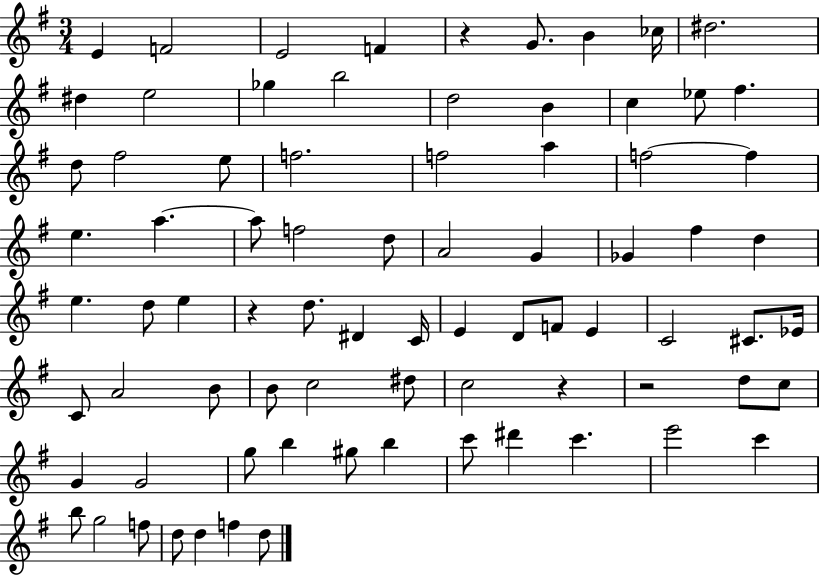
X:1
T:
M:3/4
L:1/8
K:G
E2 =F4 | E4 =F2 | z2 G3/2 B2 _c/2 | ^d6 |
^d2 e4 | _g2 b4 | d4 B2 | c2 _e f3 |
d f4 e | =f6 | =f4 a2 | =f4- =f2 |
e3 a3- | a =f4 d | A4 G2 | _G2 f2 d2 |
e3 d e2 | z2 d3/2 ^D2 C/2 | E2 D =F E2 | C4 ^C3/2 _E/2 |
C A4 B | B c4 ^d | c4 z2 | z4 d c |
G2 G4 | g b2 ^g b2 | c' ^d'2 c'3 | e'4 c'2 |
b g4 =f | d d2 =f2 d |]